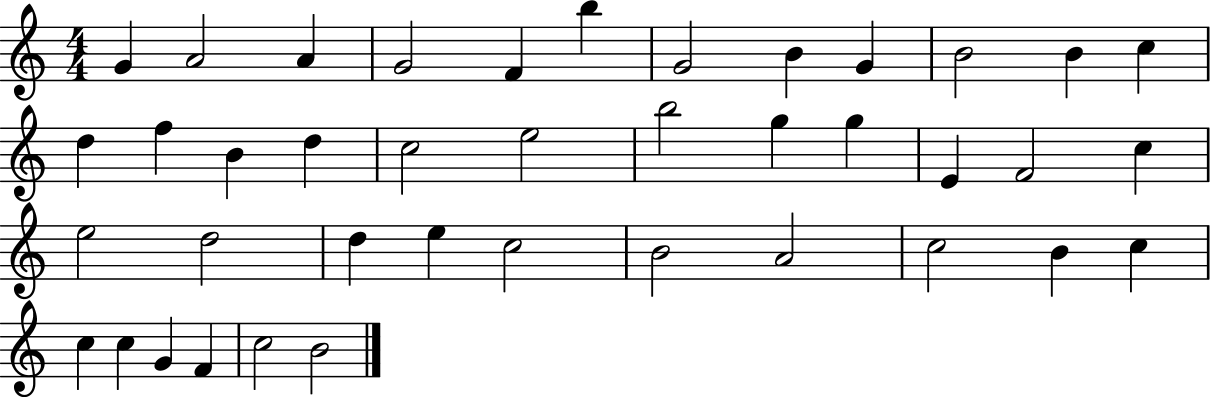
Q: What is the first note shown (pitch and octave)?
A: G4